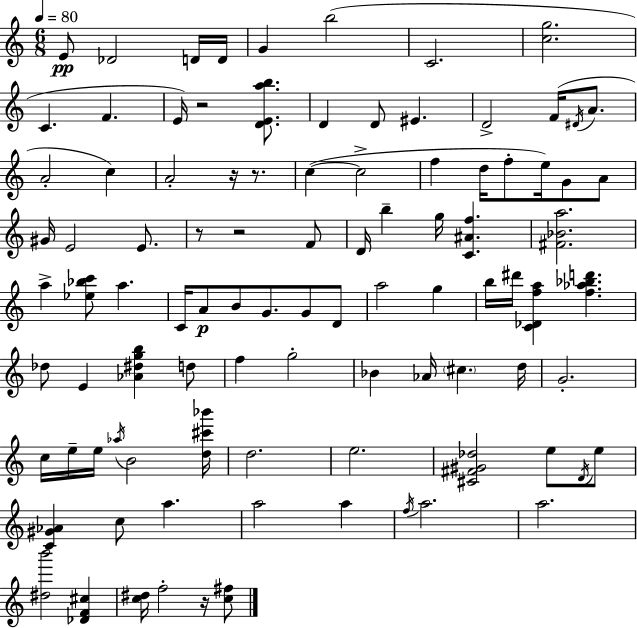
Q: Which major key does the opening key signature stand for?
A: C major